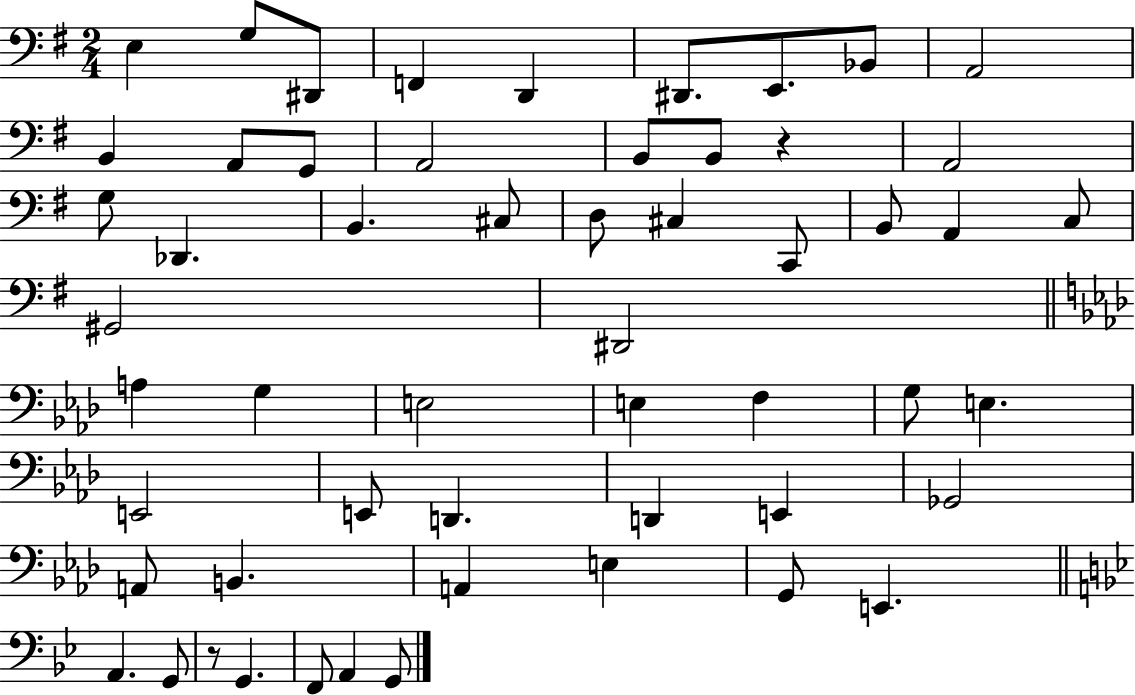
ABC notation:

X:1
T:
M:2/4
L:1/8
K:G clef=bass
E,2 G, ^D,, | =F,,2 D,,2 | ^D,,3/2 E,,3/2 _B,, | A,,4 |
B,,2 A,, G,, | A,,4 | B,, B,, z2 | A,,4 |
G, _D,,3 | B,,3 ^C, | D, ^C,2 =C,, | B,, A,,2 C, |
^G,,4 | ^D,,4 ||
K:Ab clef=bass
=A,2 G,2 | =E,4 | =E,2 F,2 | G, =E,3 |
=E,,4 | =E,, =D,,3 | =D,,2 =E,,2 | _G,,4 |
=A,, =B,,3 | =A,,2 =E,2 | G,, =E,,3 ||
K:Bb clef=bass
A,,3 G,, | z G,,3 | F,, A,,2 G,, |]